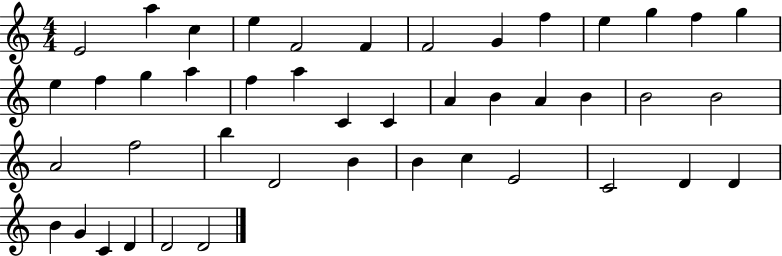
X:1
T:
M:4/4
L:1/8
K:C
E4 a2 c2 | e2 F4 F2 | F4 G2 f2 | e2 g2 f2 g2 |
e2 f2 g2 a2 | f2 a2 C2 C2 | A2 B2 A2 B2 | B4 B4 |
A4 f4 | b2 D4 B2 | B2 c2 E4 | C4 D2 D2 |
B2 G2 C2 D2 | D4 D4 |]